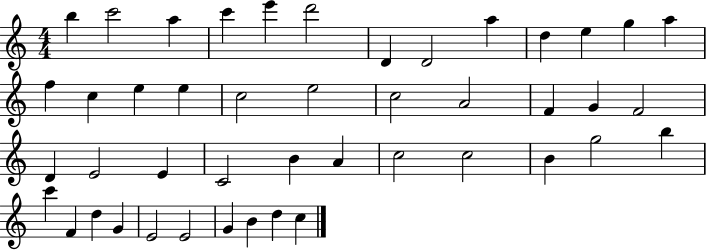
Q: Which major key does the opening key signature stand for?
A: C major